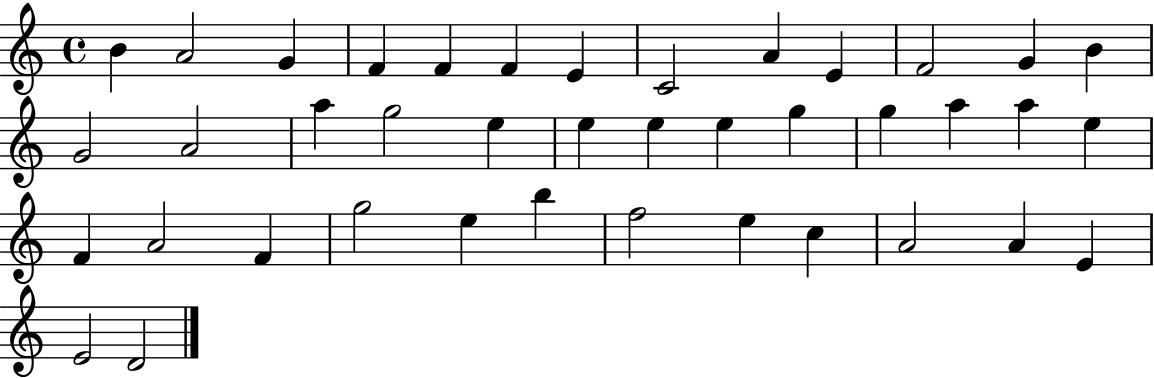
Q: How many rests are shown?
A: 0